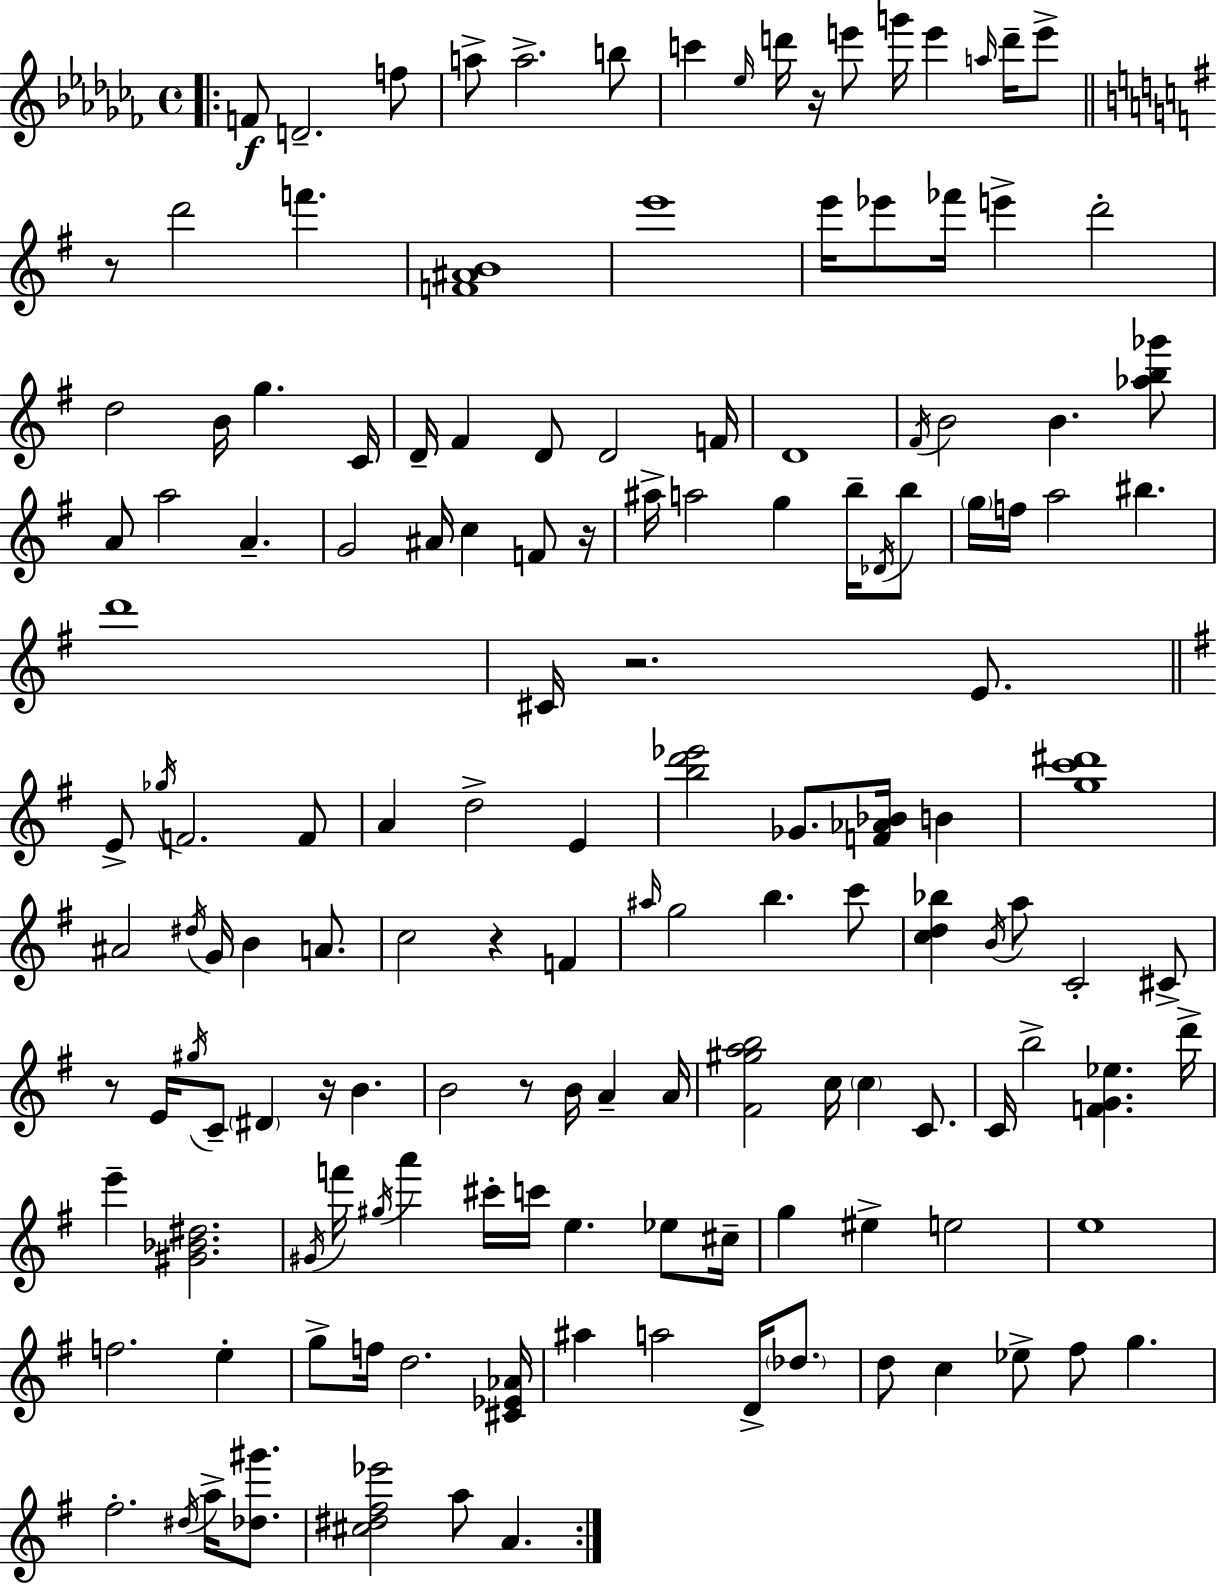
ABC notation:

X:1
T:
M:C
L:1/8
K:Abm
|: !f!=F !tenuto!=D6 =f | !accent!=a !accent!=a6 =b | =c'2 {e/2} =d'/2 z/2 =e' =g'/2 =e'2 {=a/2} !tenuto!=d'/2 !accent!=e' ||
K:Em
z d'4 =f'3 | [=F^AB]8 | e'8 | e'/2 _e' _f'/2 !accent!=e'2 .d'4 |
d4 B/2 g3 C/2 | !tenuto!D/2 F2 D D4 =F/2 | D8 | {/F/2} B4 B3 [_ab_g'] |
A a4 !tenuto!A3 | G4 ^A/2 c2 =F z/2 | !accent!^a/2 =a4 g2 !tenuto!b/2 {/_D/2} b | g/2 =f/2 a4 ^b3 |
d'8 | ^C/2 z6 E3/2 ||
K:G
!accent!E {/_g/2} =F6 =F | A2 !accent!d4 E2 | [bd'_e']4 _G3/2 [=F_A_B]/2 =B2 | [gc'^d']8 |
^A4 {/^d/2} G/2 B2 =A3/2 | c4 z2 =F2 | {^a/2} g4 b3 c' | [cd_b]2 {/=B/2} a .C4 !accent!^C |
z E/2 {/^g/2} !tenuto!C ^D2 z/2 B3 | B4 z B/2 !tenuto!A2 A/2 | [F^gab]4 c/2 c2 C3/2 | C/2 !accent!b4 [=FG_e]3 !accent!d'/2 |
!tenuto!e'2 [^G_B^d]6 | {/^G/2} =f'/2 {/^g/2} a'2 .^c'/2 =c'/2 e3 _e !tenuto!^c/2 | g2 !accent!^e2 =e4 | e8 |
=f6 .e2 | !accent!g =f/2 d6 [^C_E_A]/2 | ^a2 =a4 !accent!D/2 _d3/2 | d c2 !accent!_e f g3 |
.f6 {/^d/2} !accent!a/2 [_d^g']3/2 | [^c^df_e']4 a A3 :|